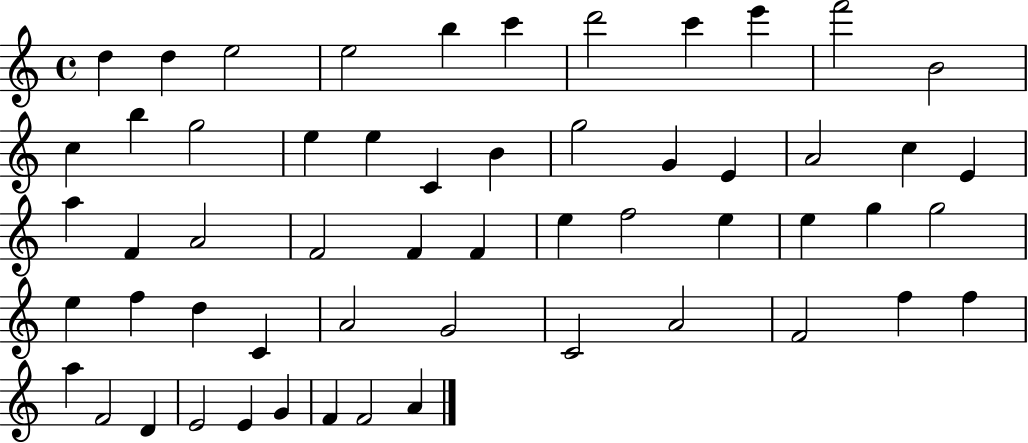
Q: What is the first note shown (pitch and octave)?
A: D5